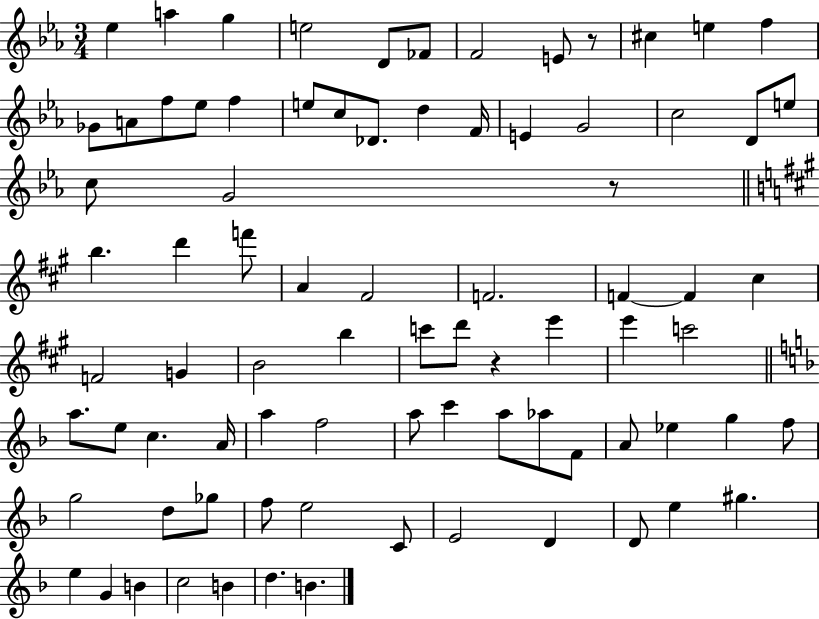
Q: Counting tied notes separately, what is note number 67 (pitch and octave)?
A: C4